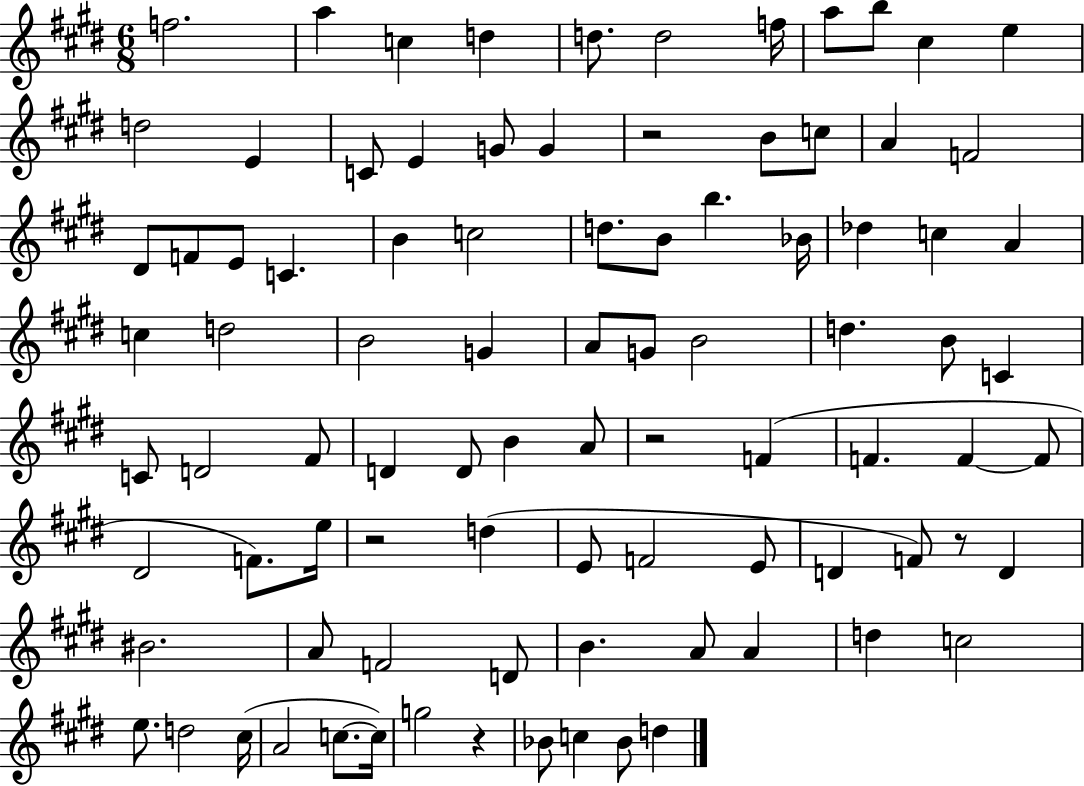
{
  \clef treble
  \numericTimeSignature
  \time 6/8
  \key e \major
  f''2. | a''4 c''4 d''4 | d''8. d''2 f''16 | a''8 b''8 cis''4 e''4 | \break d''2 e'4 | c'8 e'4 g'8 g'4 | r2 b'8 c''8 | a'4 f'2 | \break dis'8 f'8 e'8 c'4. | b'4 c''2 | d''8. b'8 b''4. bes'16 | des''4 c''4 a'4 | \break c''4 d''2 | b'2 g'4 | a'8 g'8 b'2 | d''4. b'8 c'4 | \break c'8 d'2 fis'8 | d'4 d'8 b'4 a'8 | r2 f'4( | f'4. f'4~ f'8 | \break dis'2 f'8.) e''16 | r2 d''4( | e'8 f'2 e'8 | d'4 f'8) r8 d'4 | \break bis'2. | a'8 f'2 d'8 | b'4. a'8 a'4 | d''4 c''2 | \break e''8. d''2 cis''16( | a'2 c''8.~ c''16) | g''2 r4 | bes'8 c''4 bes'8 d''4 | \break \bar "|."
}